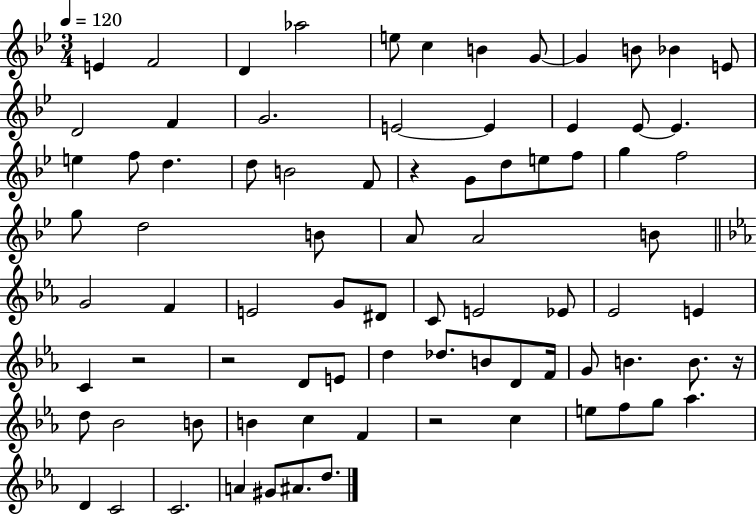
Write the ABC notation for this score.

X:1
T:
M:3/4
L:1/8
Q:1/4=120
K:Bb
=E2 F4 | D2 _a4 | =e c2 =B2 G- | G2 =B _B2 =E |
D4 F2 | G6 | =E4- =E2 | E2 E- E3 |
=e2 f d3 | d =B4 F | z2 G d =e f | g2 f4 |
g d4 =B | A A4 =B ||
K:Eb
G4 F2 | =E4 G ^D | C =E4 _E | E4 =E2 |
C2 z4 | z4 D =E | d2 _d3/2 =B =D F/2 | G =B3 =B3/2 z/2 |
d B4 =B | =B2 c2 F2 | z4 c2 | =e f g a3 |
D2 C4 | C6 | =A2 ^G ^A3/2 d3/2 |]